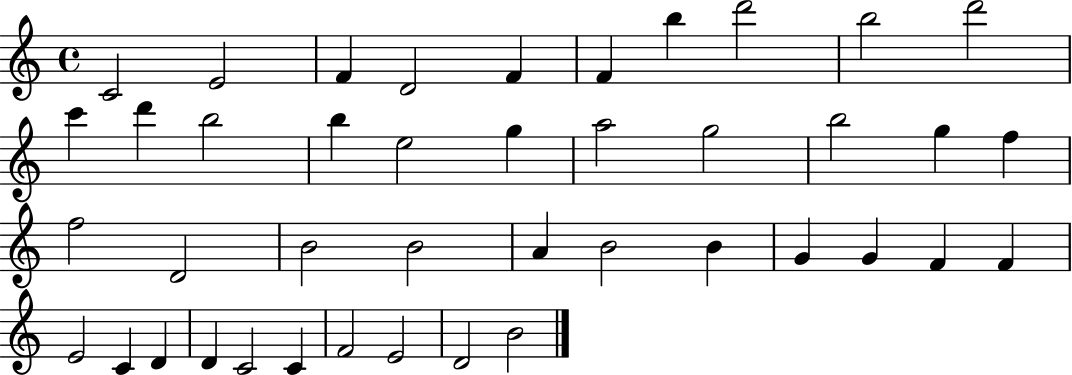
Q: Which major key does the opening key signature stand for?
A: C major